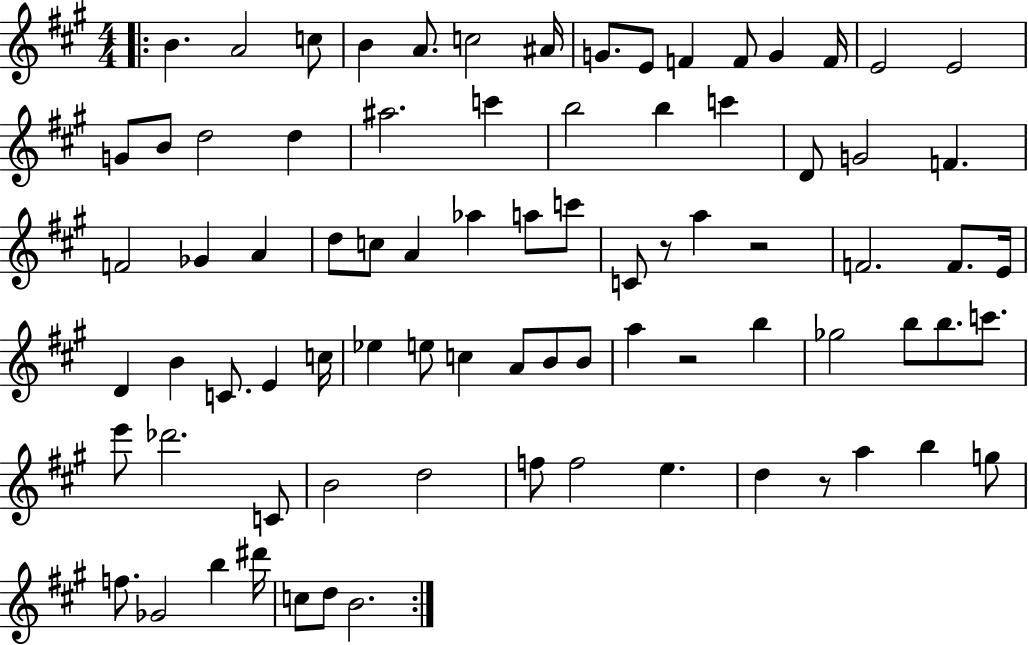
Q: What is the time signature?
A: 4/4